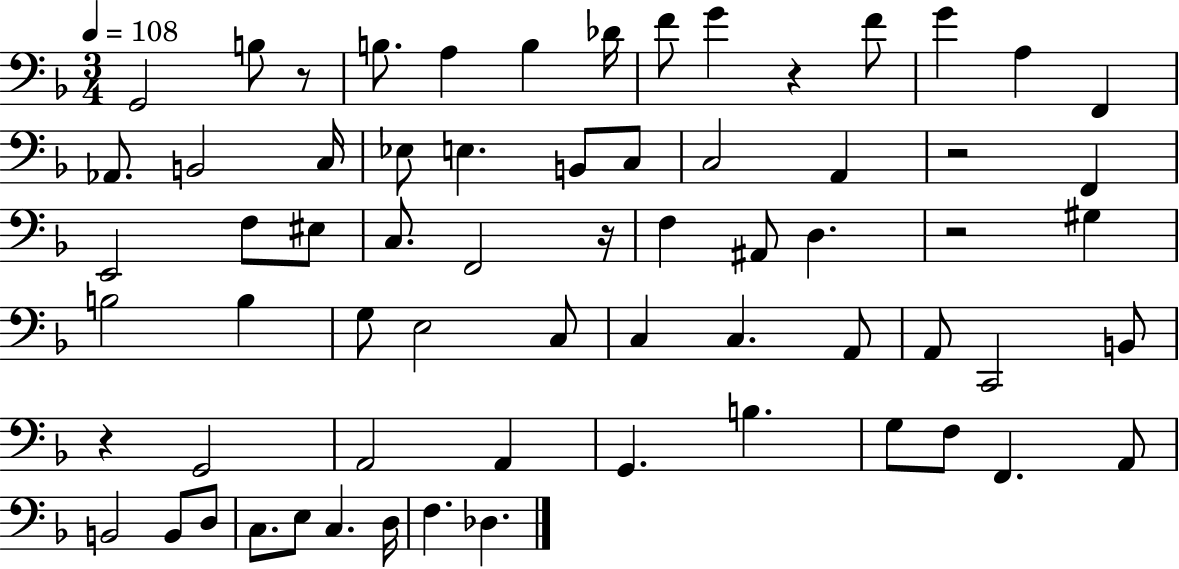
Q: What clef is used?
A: bass